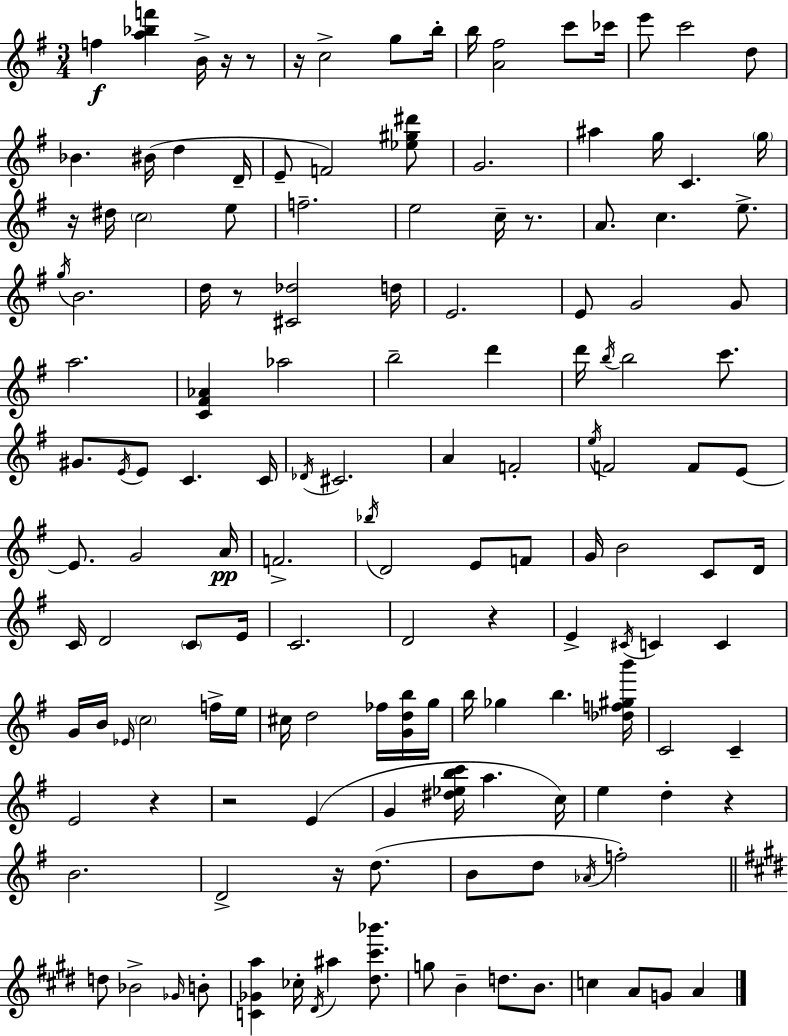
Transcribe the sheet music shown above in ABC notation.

X:1
T:
M:3/4
L:1/8
K:G
!f!=f2 [a_b=f']2 !accent!=B/2 z/2 z | z/2 !accent!c4 g .b/2 | b/2 [Af]4 c' _c'/2 | e' c'4 d |
_B3 (^B/2 d2 !tenuto!D/2 | !tenuto!E =F4) [_e^g^d'] | G6 | ^a2 g/2 C3 g/2 |
z/2 ^d/2 c4 e | !tenuto!=f6 | e4 !tenuto!c/2 z3/2 | A3/2 c3 !accent!e3/2 |
{/g/2} B6 | d/2 z [^C_d]4 =d/2 | E6 | E G4 G |
a6 | [CF_A]2 _a4 | !tenuto!b4 d'2 | d'/2 {/b/2} b4 c'3/2 |
^G3/2 {/E/2} E C3 C/2 | {/_D/2} ^C6 | A2 .=F4 | {/e/2} =F4 =F E- |
E3/2 G4 !pp!A/2 | !accent!=F6 | {/_b/2} D4 E =F | G/2 B4 C D/2 |
C/2 D4 C E/2 | C6 | D4 z2 | !accent!E2 {/^C/2} =C2 =C2 |
G/2 B/2 {_E/2} c4 !accent!=f/2 =e/2 | ^c/2 d4 _f/2 [Gdb]/2 g/2 | b/2 _g2 b3 [_d=f^gb']/2 | C4 !tenuto!C2 |
E4 z2 | z4 (E2 | G2 [^d_ebc']/2 a3 c/2) | e2 .d2 z2 |
B6 | !accent!D4 z/2 (d3/2 | B d {/_A/2} .=f4) ||
K:E
=d !accent!_B4 {_G/2} .=B | [=C_Ga]2 ._c/2 {/D/2} ^a2 [d^c'_b']3/2 | =g !tenuto!B2 =d3/2 B3/2 | =c2 A =G A2 |]